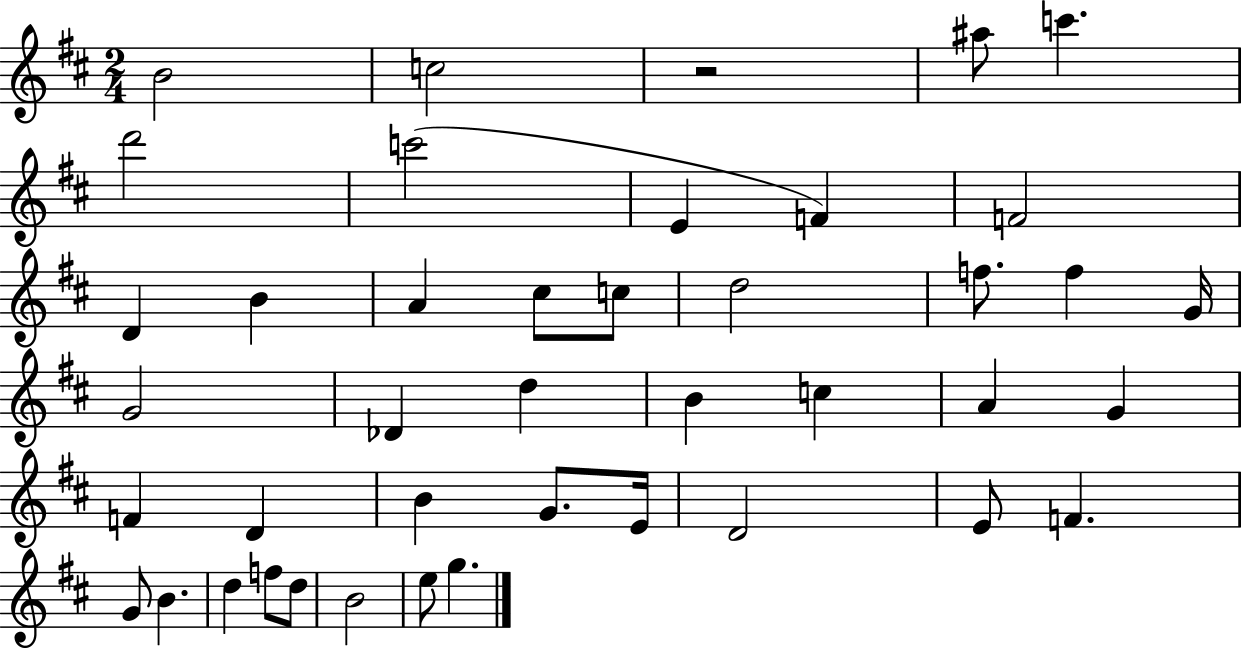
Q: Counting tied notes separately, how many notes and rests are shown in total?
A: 42